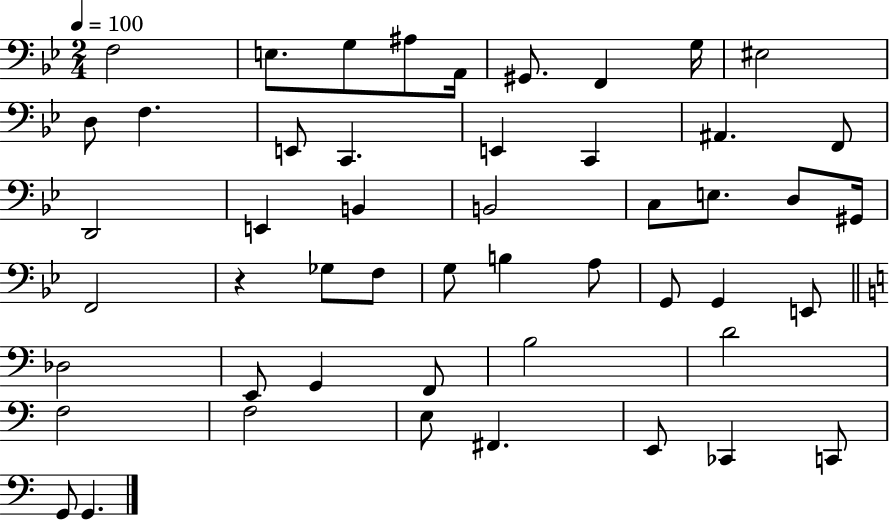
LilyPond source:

{
  \clef bass
  \numericTimeSignature
  \time 2/4
  \key bes \major
  \tempo 4 = 100
  f2 | e8. g8 ais8 a,16 | gis,8. f,4 g16 | eis2 | \break d8 f4. | e,8 c,4. | e,4 c,4 | ais,4. f,8 | \break d,2 | e,4 b,4 | b,2 | c8 e8. d8 gis,16 | \break f,2 | r4 ges8 f8 | g8 b4 a8 | g,8 g,4 e,8 | \break \bar "||" \break \key c \major des2 | e,8 g,4 f,8 | b2 | d'2 | \break f2 | f2 | e8 fis,4. | e,8 ces,4 c,8 | \break g,8 g,4. | \bar "|."
}